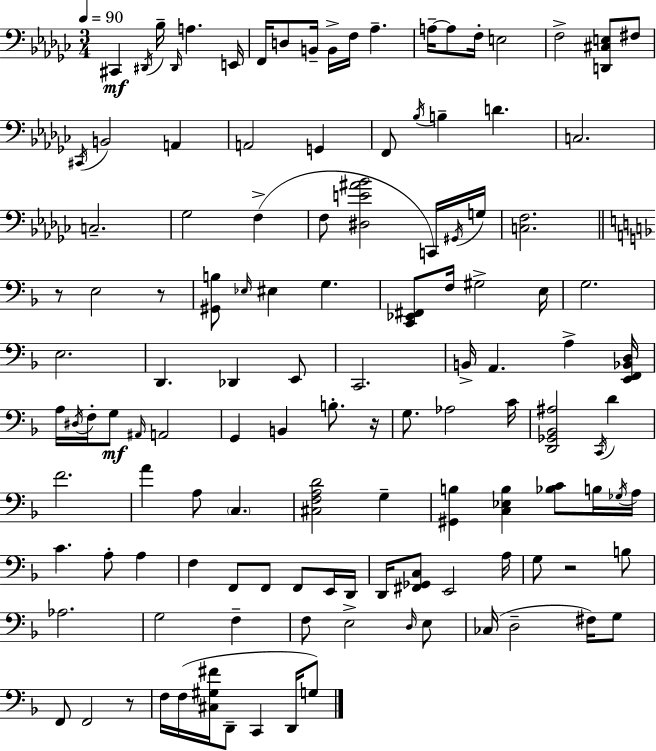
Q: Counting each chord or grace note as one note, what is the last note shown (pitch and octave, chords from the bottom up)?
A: G3